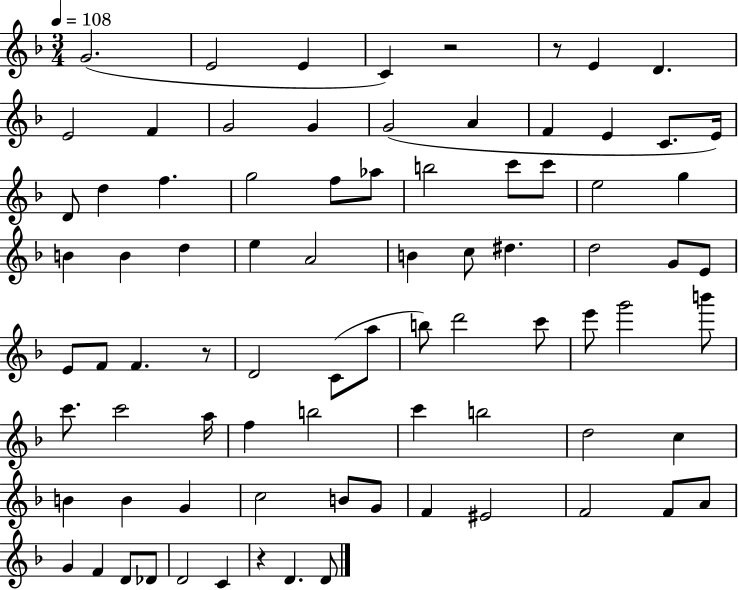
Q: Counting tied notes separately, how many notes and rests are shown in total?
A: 82